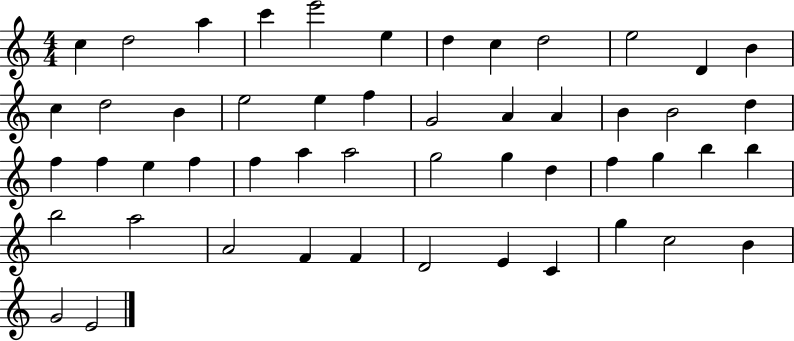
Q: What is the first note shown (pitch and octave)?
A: C5